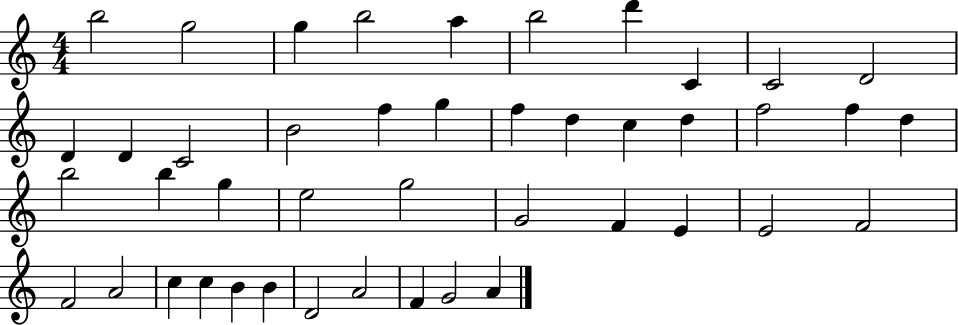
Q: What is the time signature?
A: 4/4